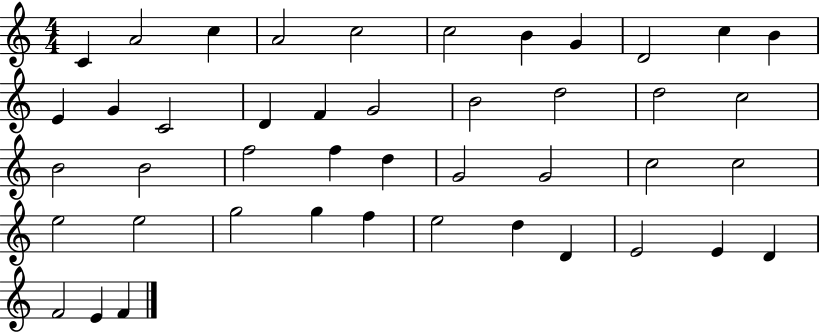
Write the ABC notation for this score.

X:1
T:
M:4/4
L:1/8
K:C
C2 A4 c2 | A4 c4 | c4 B2 G2 | D4 c2 B2 |
E2 G2 C4 | D2 F2 G4 | B4 d4 | d4 c4 |
B4 B4 | f4 f2 d2 | G4 G4 | c4 c4 |
e4 e4 | g4 g2 f2 | e4 d2 D2 | E4 E2 D2 |
F4 E2 F2 |]